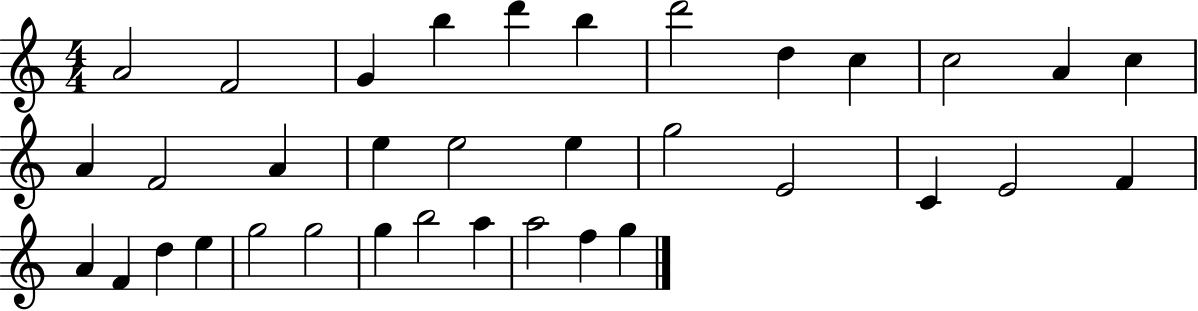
{
  \clef treble
  \numericTimeSignature
  \time 4/4
  \key c \major
  a'2 f'2 | g'4 b''4 d'''4 b''4 | d'''2 d''4 c''4 | c''2 a'4 c''4 | \break a'4 f'2 a'4 | e''4 e''2 e''4 | g''2 e'2 | c'4 e'2 f'4 | \break a'4 f'4 d''4 e''4 | g''2 g''2 | g''4 b''2 a''4 | a''2 f''4 g''4 | \break \bar "|."
}